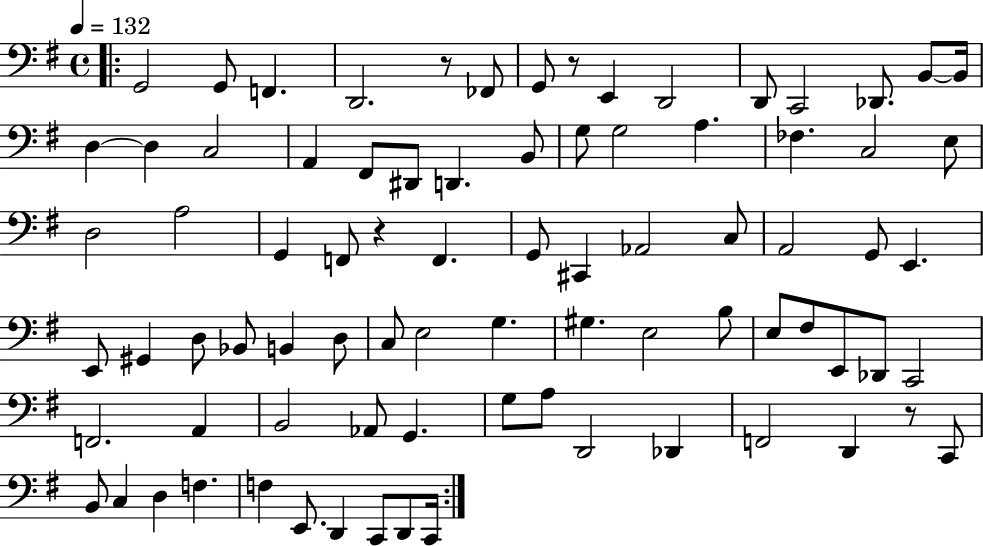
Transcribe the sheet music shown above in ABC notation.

X:1
T:
M:C
L:1/8
Q:1/4=132
K:G clef=bass
|: G,,4 G,, =F,,3 | D,,6 z _F,, | G,, z E,,2 D,,4 | D,, C,,4 _D,,3/2 B,,- B,,/2 |
D,2- D,2 C,4 | A,,2 F,, ^D,, =D,,3 B,, | G, G,4 A,3 | _F,3 C,4 E, |
D,4 A,4 | G,,2 =F,, z2 =F,,3 | G,, ^C,,2 _A,,4 =C, | A,,4 G,, E,,3 |
E,, ^G,,2 D, _B,, =B,,2 D, | C, E,4 G,3 | ^G,3 E,4 B, | E, F, E,, _D,, C,,4 |
=F,,6 A,,2 | B,,4 _A,, G,,3 | G, A, D,,4 _D,,2 | =F,,4 D,,2 z C,, |
B,, C,2 D,2 =F,3 | =F,2 E,,3/2 D,,2 C,, D,, C,,/2 :|